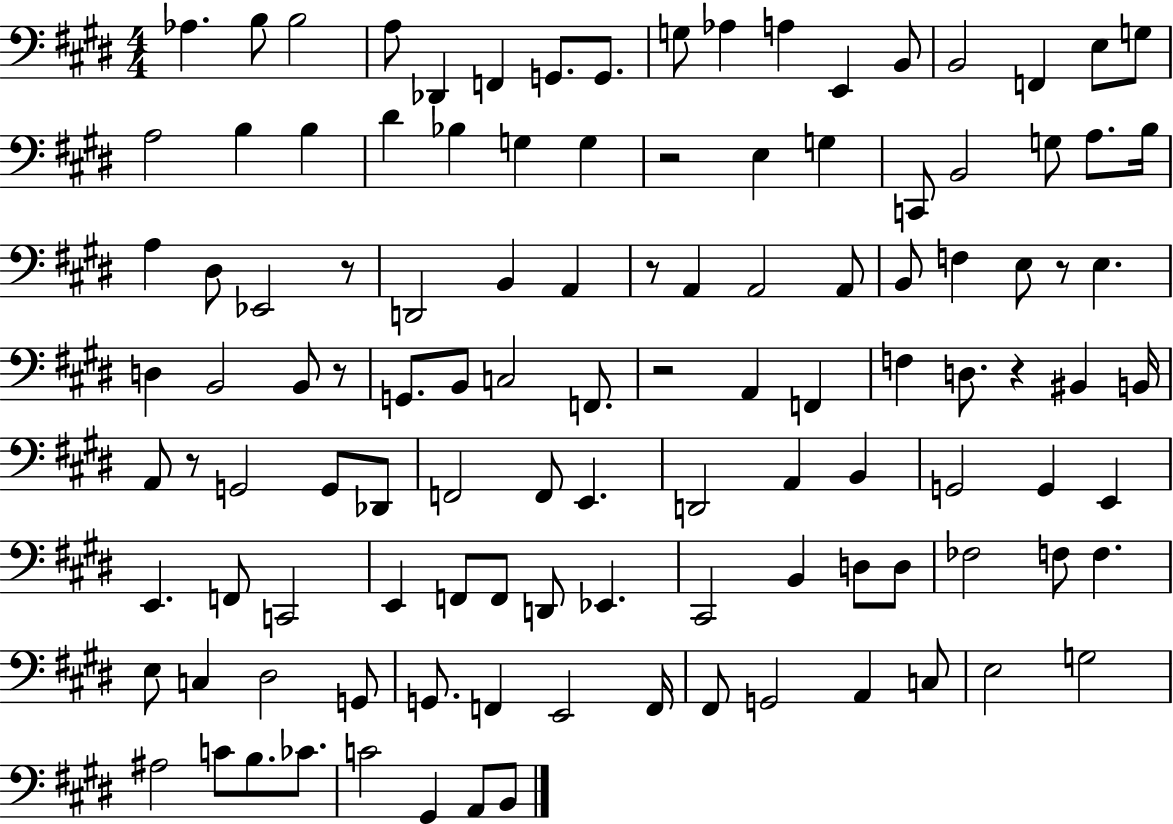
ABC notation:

X:1
T:
M:4/4
L:1/8
K:E clef=bass
_A,3 B, B,4 | A, _D,,2 =F,,2 =G,,3/2 =G,,3/2 | =G, _A,2 =A,2 E,,2 B,, | B,,4 =F,,2 E, =G, |
A,4 B,2 B,2 | D2 _B,2 =G,2 =G,2 | z4 E,2 =G,2 | =C,, B,,4 =G, A,3/2 B,/2 |
A,2 D, _E,,4 z | =D,,4 B,,2 A,,2 | z A,,2 A,,4 A,, | B,, =F,2 E, z E,3 |
=D,2 B,,4 B,, z | =G,,3/2 B,, =C,4 =F,,3/2 | z4 A,,2 =F,,2 | =F,2 =D,3/2 z2 ^B,,2 =B,,/2 |
A,, z =G,,4 =G,, _D,, | =F,,4 =F,, E,,3 | =D,,4 A,,2 B,,2 | =G,,4 =G,,2 E,,2 |
E,,3 =F,, =C,,4 | E,,2 =F,, =F,, =D,, _E,,3 | C,,4 B,,2 =D, =D, | _F,4 =F, =F,3 |
E, =C,2 D,4 =G,, | =G,,3/2 =F,,2 E,,4 =F,,/2 | F,, =G,,4 A,,2 =C, | E,4 =G,4 |
^A,4 =C B,3/2 _C3/2 | =C4 G,,2 A,, B,, |]